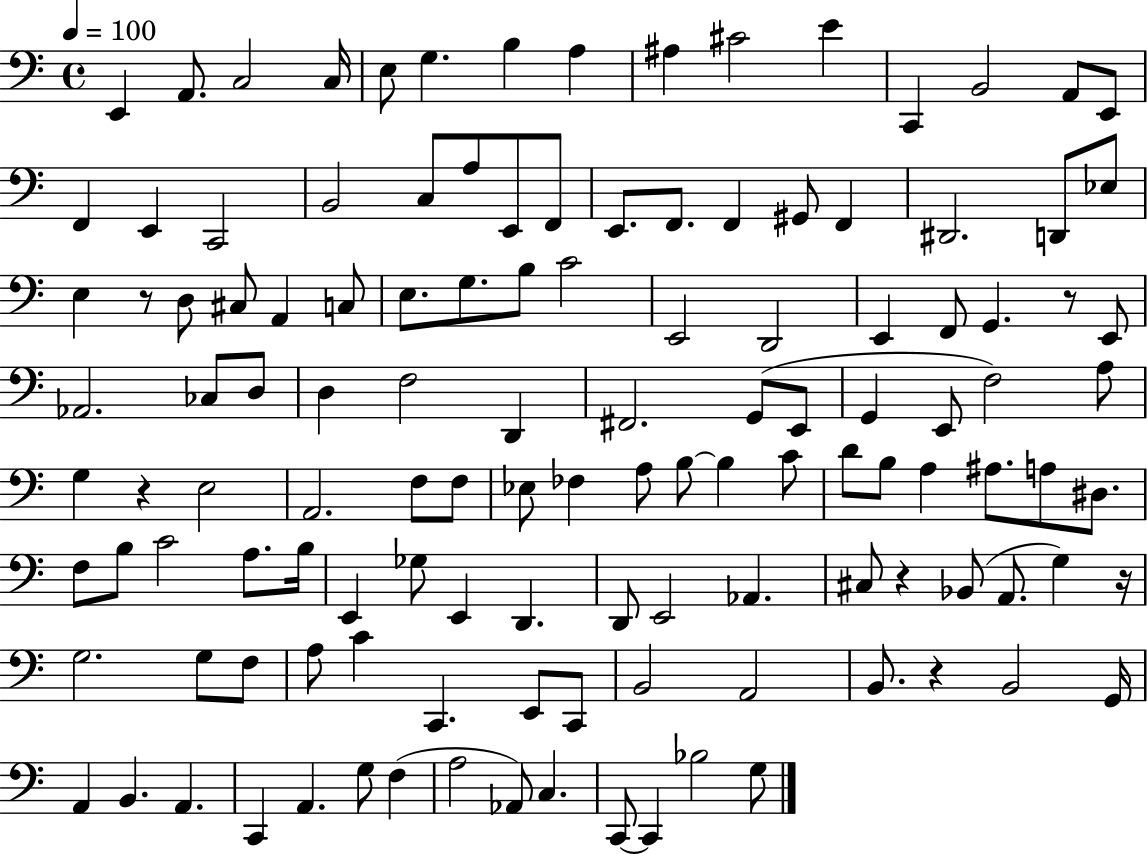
E2/q A2/e. C3/h C3/s E3/e G3/q. B3/q A3/q A#3/q C#4/h E4/q C2/q B2/h A2/e E2/e F2/q E2/q C2/h B2/h C3/e A3/e E2/e F2/e E2/e. F2/e. F2/q G#2/e F2/q D#2/h. D2/e Eb3/e E3/q R/e D3/e C#3/e A2/q C3/e E3/e. G3/e. B3/e C4/h E2/h D2/h E2/q F2/e G2/q. R/e E2/e Ab2/h. Cb3/e D3/e D3/q F3/h D2/q F#2/h. G2/e E2/e G2/q E2/e F3/h A3/e G3/q R/q E3/h A2/h. F3/e F3/e Eb3/e Fb3/q A3/e B3/e B3/q C4/e D4/e B3/e A3/q A#3/e. A3/e D#3/e. F3/e B3/e C4/h A3/e. B3/s E2/q Gb3/e E2/q D2/q. D2/e E2/h Ab2/q. C#3/e R/q Bb2/e A2/e. G3/q R/s G3/h. G3/e F3/e A3/e C4/q C2/q. E2/e C2/e B2/h A2/h B2/e. R/q B2/h G2/s A2/q B2/q. A2/q. C2/q A2/q. G3/e F3/q A3/h Ab2/e C3/q. C2/e C2/q Bb3/h G3/e